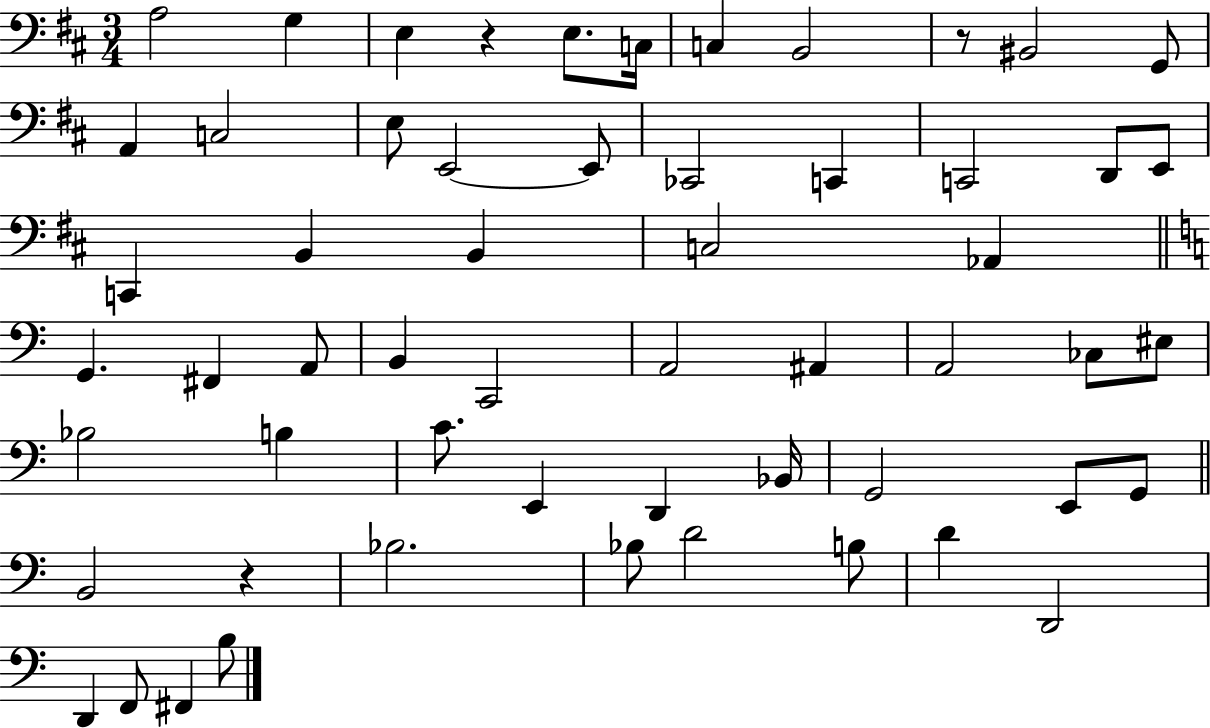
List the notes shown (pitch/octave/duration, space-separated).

A3/h G3/q E3/q R/q E3/e. C3/s C3/q B2/h R/e B#2/h G2/e A2/q C3/h E3/e E2/h E2/e Cb2/h C2/q C2/h D2/e E2/e C2/q B2/q B2/q C3/h Ab2/q G2/q. F#2/q A2/e B2/q C2/h A2/h A#2/q A2/h Cb3/e E#3/e Bb3/h B3/q C4/e. E2/q D2/q Bb2/s G2/h E2/e G2/e B2/h R/q Bb3/h. Bb3/e D4/h B3/e D4/q D2/h D2/q F2/e F#2/q B3/e